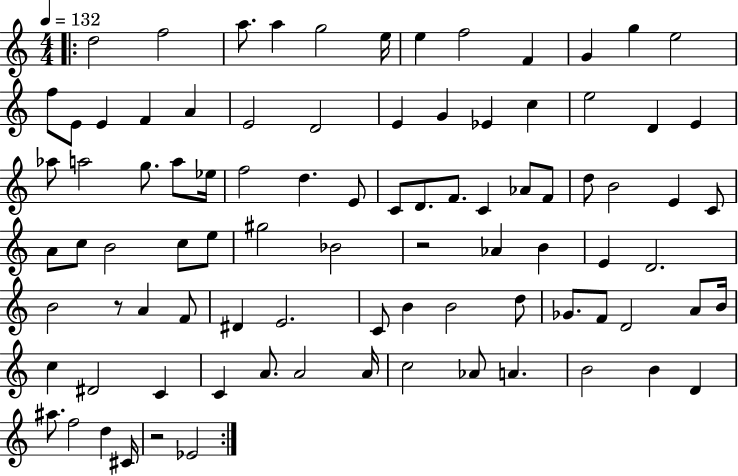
D5/h F5/h A5/e. A5/q G5/h E5/s E5/q F5/h F4/q G4/q G5/q E5/h F5/e E4/e E4/q F4/q A4/q E4/h D4/h E4/q G4/q Eb4/q C5/q E5/h D4/q E4/q Ab5/e A5/h G5/e. A5/e Eb5/s F5/h D5/q. E4/e C4/e D4/e. F4/e. C4/q Ab4/e F4/e D5/e B4/h E4/q C4/e A4/e C5/e B4/h C5/e E5/e G#5/h Bb4/h R/h Ab4/q B4/q E4/q D4/h. B4/h R/e A4/q F4/e D#4/q E4/h. C4/e B4/q B4/h D5/e Gb4/e. F4/e D4/h A4/e B4/s C5/q D#4/h C4/q C4/q A4/e. A4/h A4/s C5/h Ab4/e A4/q. B4/h B4/q D4/q A#5/e. F5/h D5/q C#4/s R/h Eb4/h